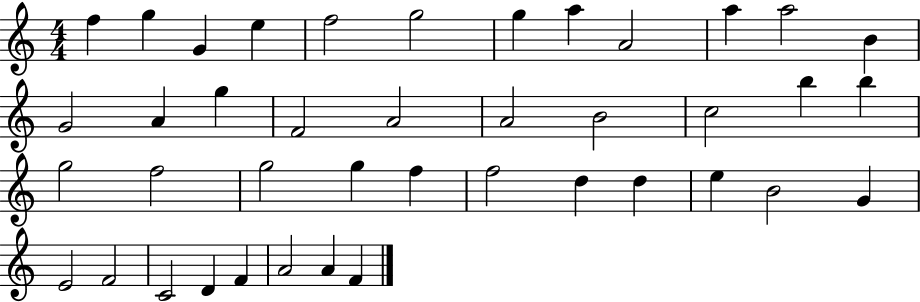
X:1
T:
M:4/4
L:1/8
K:C
f2 g2 G2 e2 | f4 g4 | g2 a2 A4 | a2 a4 B2 |
G4 A2 g2 | F4 A4 | A4 B4 | c4 b2 b2 |
g4 f4 | g4 g2 f2 | f4 d2 d2 | e2 B4 G2 |
E4 F4 | C4 D2 F2 | A4 A2 F2 |]